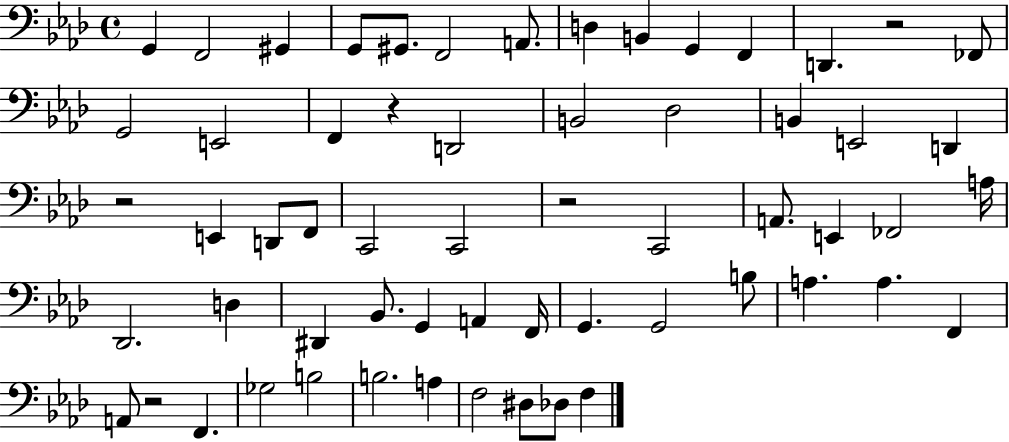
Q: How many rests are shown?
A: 5